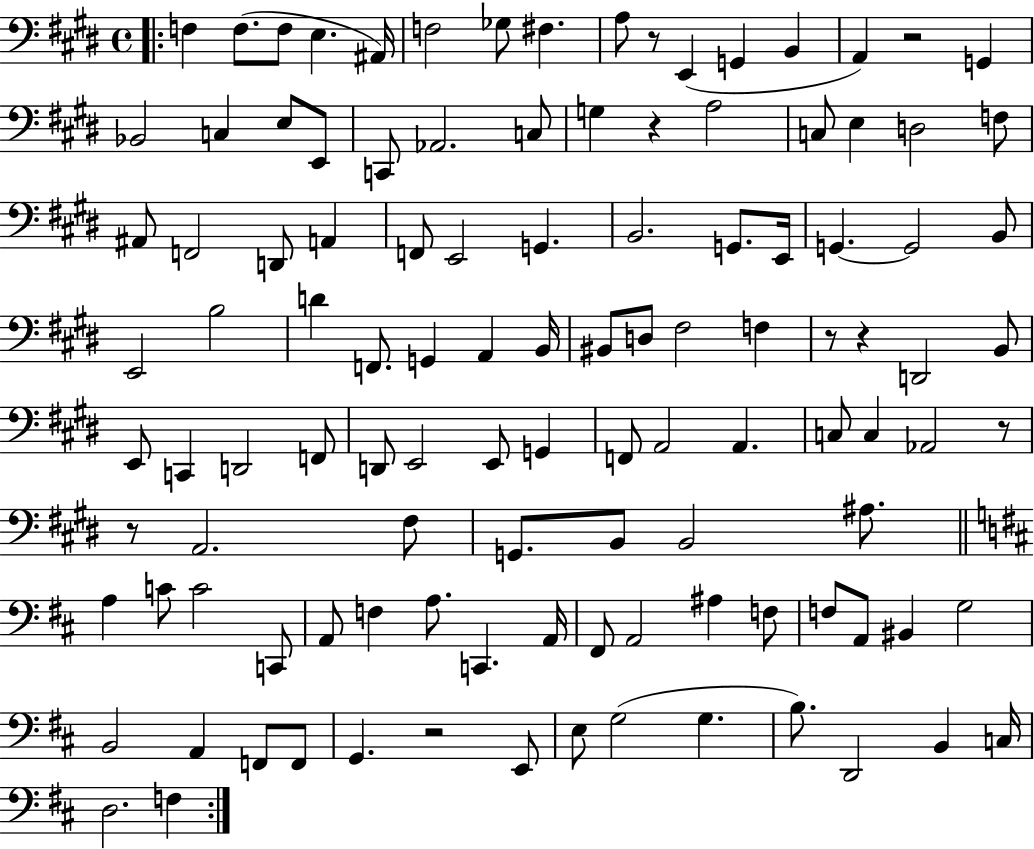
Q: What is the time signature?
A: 4/4